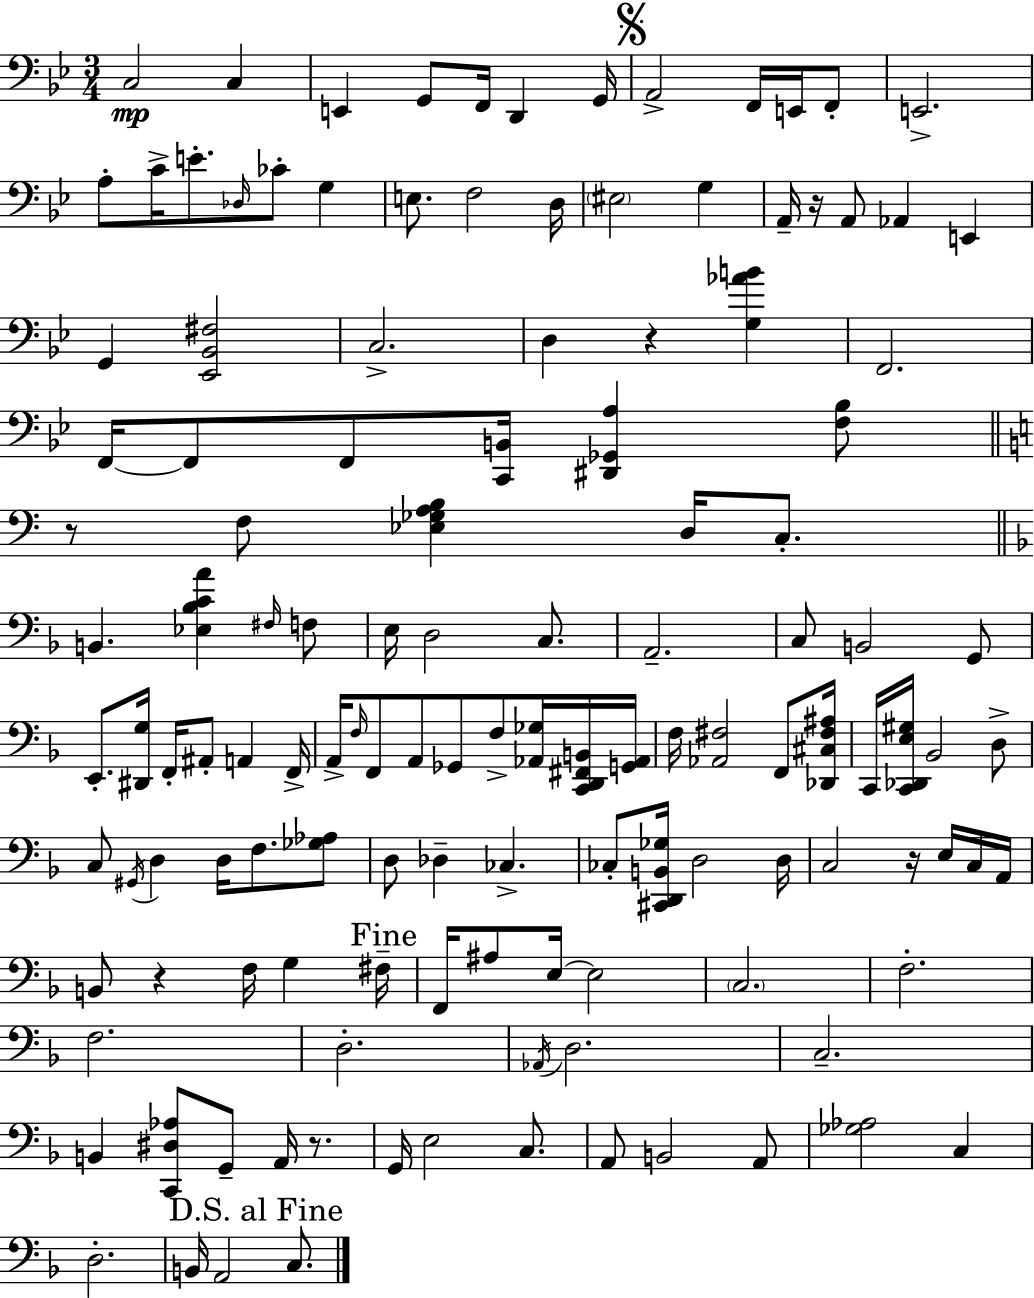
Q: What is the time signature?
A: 3/4